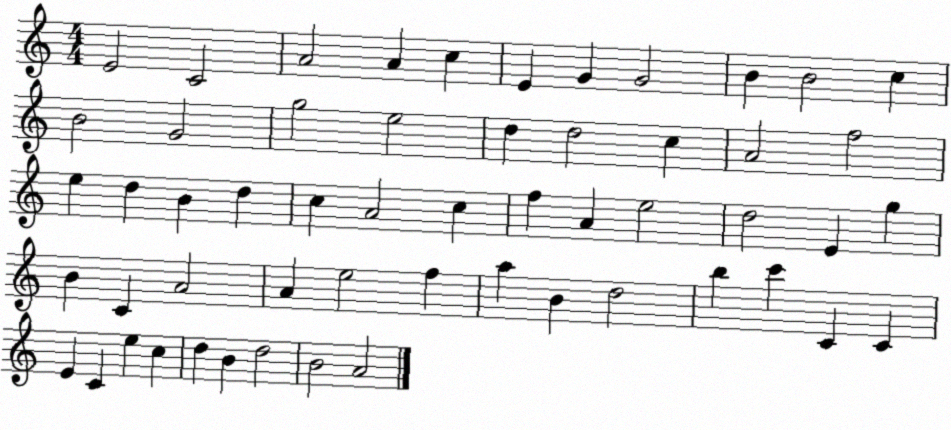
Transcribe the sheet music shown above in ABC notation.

X:1
T:
M:4/4
L:1/8
K:C
E4 C4 | A4 A2 c2 | E2 G2 G4 | B2 B4 c2 |
B4 G4 | g4 e4 | d2 d4 c2 | A4 f4 |
e2 d2 B2 d2 | c2 A4 c2 | f2 A2 e4 | d4 E2 g2 |
B2 C2 A4 | A2 e4 f2 | a2 B2 d4 | b2 c'2 C2 C2 |
E2 C2 e2 c2 | d2 B2 d4 | B4 A4 |]